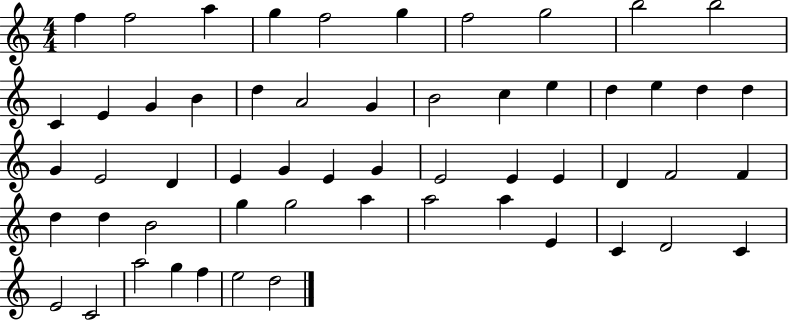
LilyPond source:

{
  \clef treble
  \numericTimeSignature
  \time 4/4
  \key c \major
  f''4 f''2 a''4 | g''4 f''2 g''4 | f''2 g''2 | b''2 b''2 | \break c'4 e'4 g'4 b'4 | d''4 a'2 g'4 | b'2 c''4 e''4 | d''4 e''4 d''4 d''4 | \break g'4 e'2 d'4 | e'4 g'4 e'4 g'4 | e'2 e'4 e'4 | d'4 f'2 f'4 | \break d''4 d''4 b'2 | g''4 g''2 a''4 | a''2 a''4 e'4 | c'4 d'2 c'4 | \break e'2 c'2 | a''2 g''4 f''4 | e''2 d''2 | \bar "|."
}